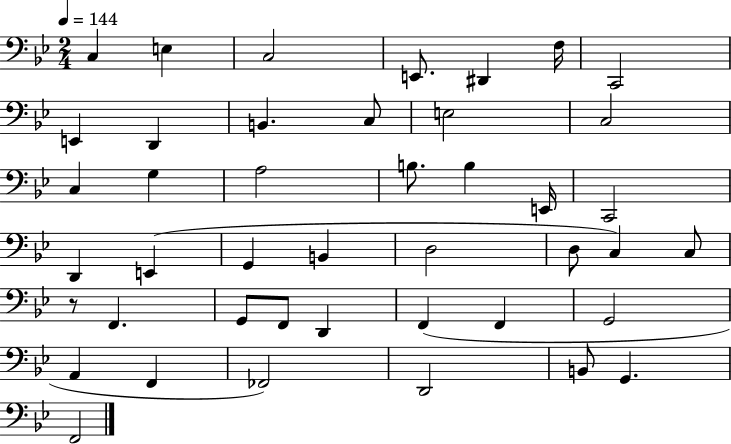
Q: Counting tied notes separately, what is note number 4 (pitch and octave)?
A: E2